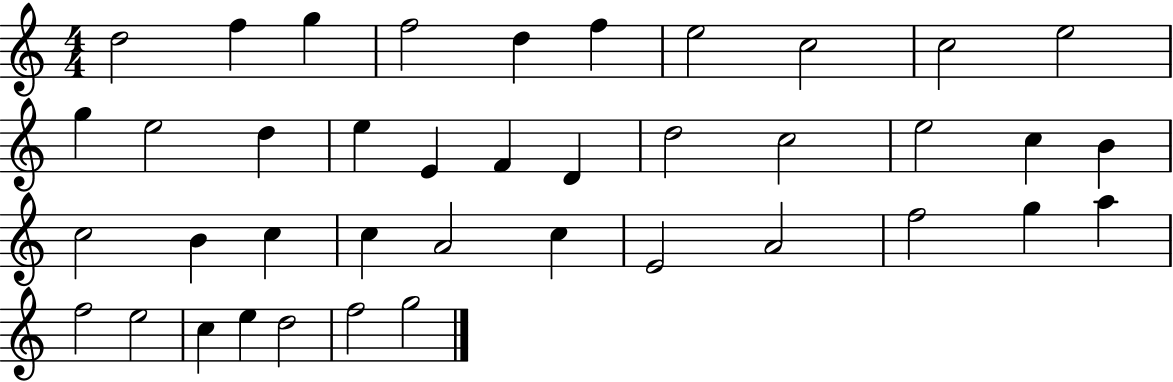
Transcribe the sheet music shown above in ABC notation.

X:1
T:
M:4/4
L:1/8
K:C
d4 f2 g2 | f4 d2 f2 | e4 c4 | c4 e4 |
g2 e4 d2 | e2 E2 F2 D2 | d4 c4 | e4 c2 B2 |
c4 B2 c2 | c2 A4 c2 | E4 A4 | f4 g2 a2 |
f4 e4 | c2 e2 d4 | f4 g4 |]